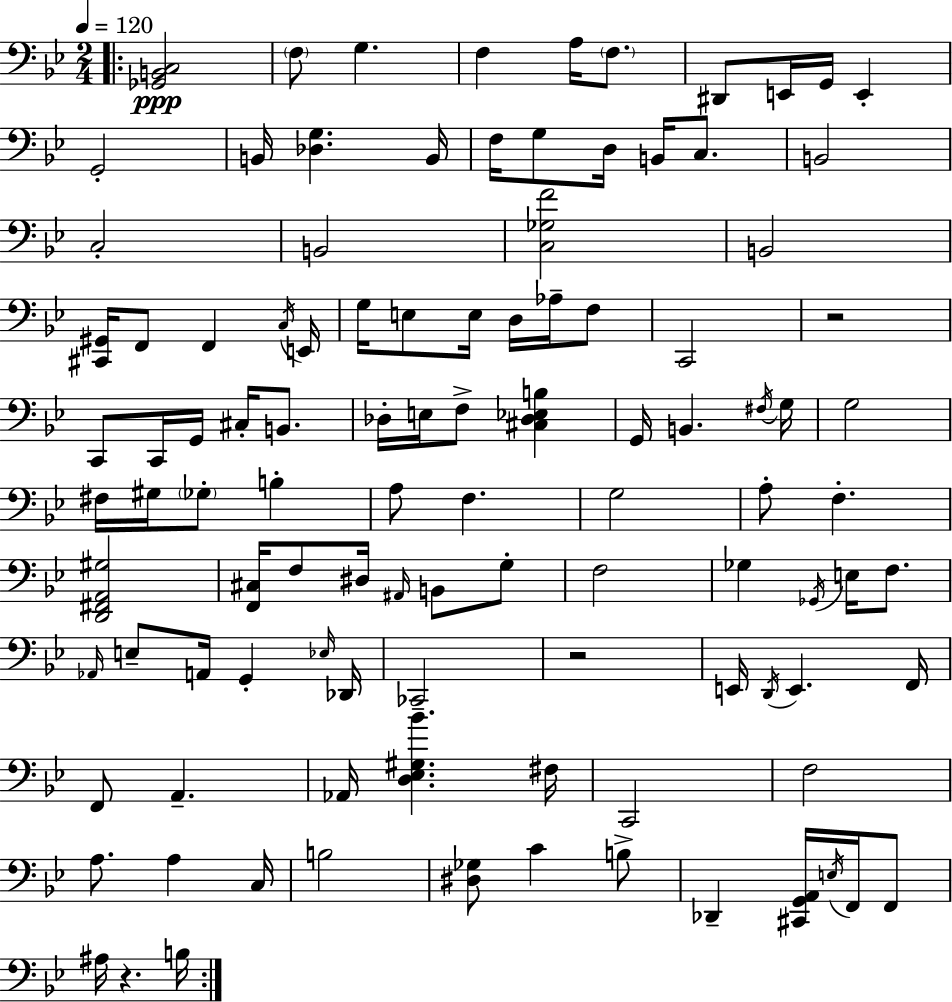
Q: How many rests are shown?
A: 3